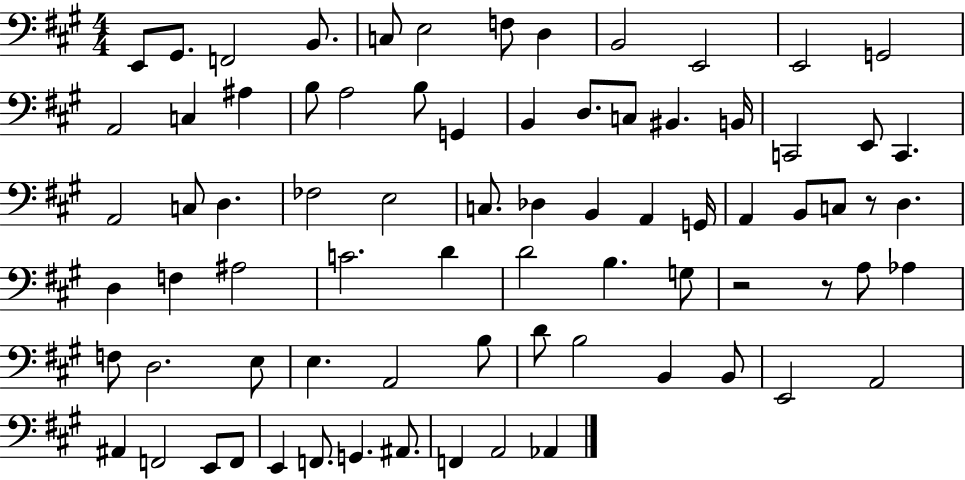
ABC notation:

X:1
T:
M:4/4
L:1/8
K:A clef=bass
E,, G,,3/2 =F,,4 B,,3/2 | =C, E,4 =F, D,2 | B,,4 E,,4 | E,,4 =G,,4 |
A,,4 =C,2 ^A,2 | B, A,4 B, =G,,2 | B,,2 D,3/2 =C, ^B,,3 =B,,/2 | =C,,4 E,, =C,,3 |
A,,4 =C, D,3 | _F,4 E,4 | =C,3/2 _D,2 B,,2 A,,2 =G,,/2 | A,,2 B,, =C, z D,3 |
D,2 =F,2 ^A,4 | =C6 D2 | D4 B,3 =G, | z4 z A, _A,2 |
=F, D,6 E, | E,3 A,,4 B, | D B,4 B,,2 B,, | E,,4 A,,4 |
^A,,2 =F,,4 E,, =F,, | E,,2 =F,,3/2 =G,,3 ^A,,3/2 | =F,,2 A,,4 _A,,2 |]